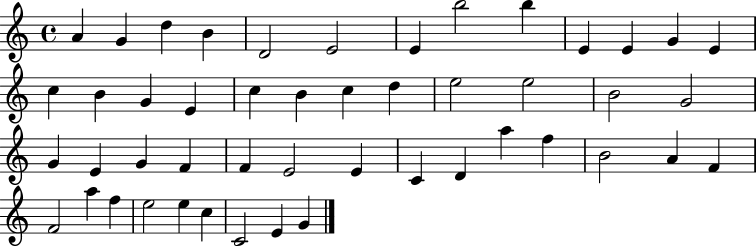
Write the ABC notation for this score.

X:1
T:
M:C
L:1/8
K:C
A2 G2 d2 B2 | D4 E4 | E2 b4 b2 | E2 E2 G2 E2 |
c2 B2 G2 E2 | c2 B2 c2 d2 | e4 e4 | B4 G4 |
G2 E2 G2 F2 | F2 E4 E2 | C2 D2 a2 f2 | B4 A2 F2 |
F4 a2 f2 | e4 e2 c2 | C4 E2 G2 |]